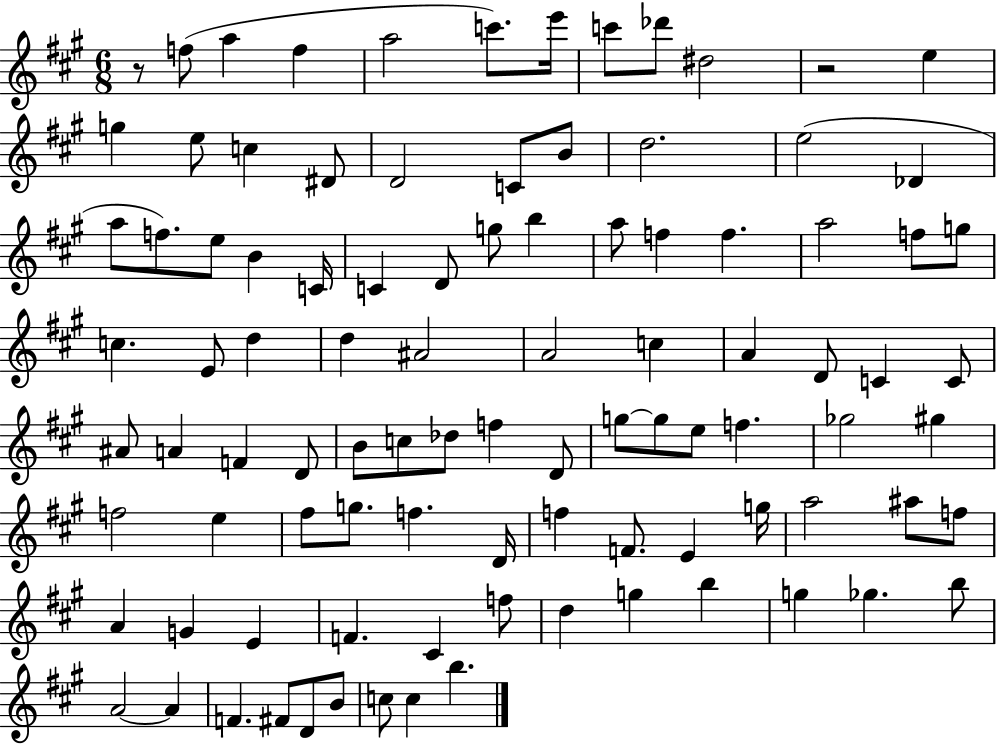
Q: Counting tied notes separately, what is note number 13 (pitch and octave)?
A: C5